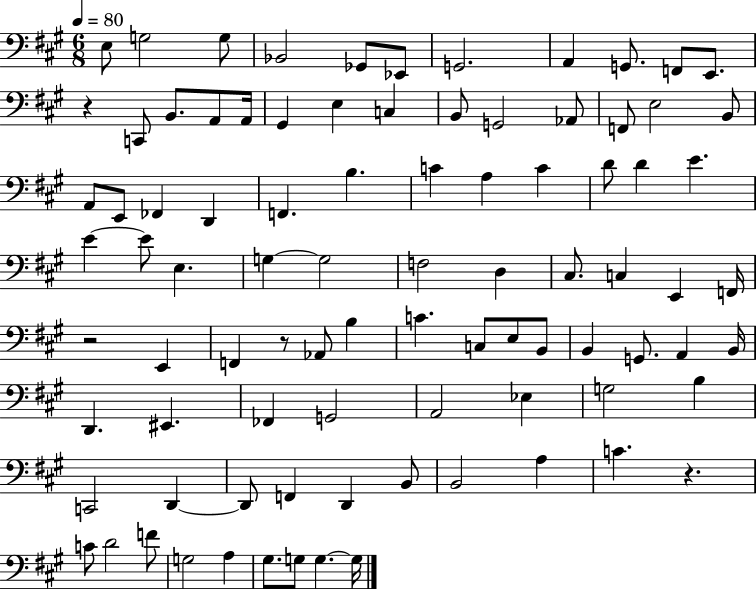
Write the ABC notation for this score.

X:1
T:
M:6/8
L:1/8
Q:1/4=80
K:A clef=bass
E, =G,4 =G, | _B,,4 _G,, _E,, | =G,,6 | A,,2 =G,,3/2 =F,, E,,3/2 |
z2 =C,, B,,3/2 A,, A,,/2 | G,,2 E,2 =C,2 | B,, =G,,4 _A,, | =F,, E,4 B,, |
A,, E,, _F,,2 D,,2 | =F,,3 B,3 | =C2 A,2 =C2 | D D2 E3 |
E2- E E,3 | =G,2- =G,4 | =F,4 D,2 | C,3/2 =C,2 E,,2 =F,,/2 |
z4 E,,2 | =F,,2 z _A,, B,2 | =C3 =C, E, B,, | B,,2 =G,,3/2 A,,2 B,,/2 |
D,,3 ^E,,3 | _F,,2 =G,,4 | A,,4 _E,2 | =G,4 B,2 |
=C,,4 D,,2- | D,, =F,,2 D,,2 B,, | B,,4 A,2 | =C3 z3 |
=C D4 =F | =G,4 A,2 | G,3/2 =G, =G,3- =G,/2 |]